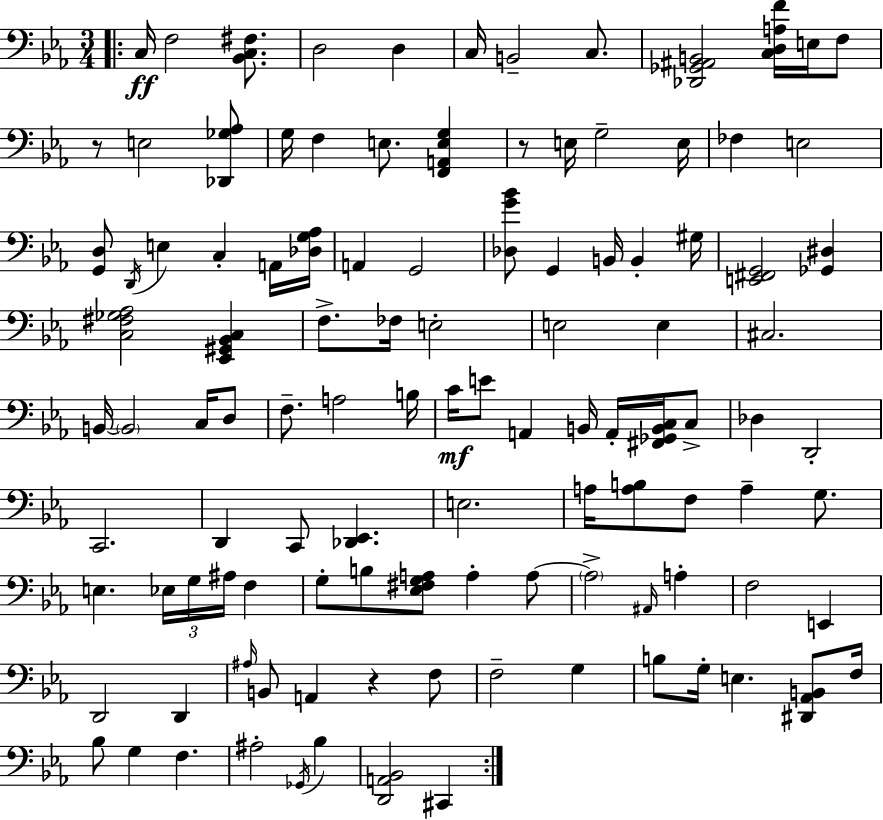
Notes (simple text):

C3/s F3/h [Bb2,C3,F#3]/e. D3/h D3/q C3/s B2/h C3/e. [Db2,Gb2,A#2,B2]/h [C3,D3,A3,F4]/s E3/s F3/e R/e E3/h [Db2,Gb3,Ab3]/e G3/s F3/q E3/e. [F2,A2,E3,G3]/q R/e E3/s G3/h E3/s Fb3/q E3/h [G2,D3]/e {D2/s} E3/q C3/q A2/s [Db3,G3,Ab3]/s A2/q G2/h [Db3,G4,Bb4]/e G2/q B2/s B2/q G#3/s [E2,F#2,G2]/h [Gb2,D#3]/q [C3,F#3,Gb3,Ab3]/h [Eb2,G#2,Bb2,C3]/q F3/e. Fb3/s E3/h E3/h E3/q C#3/h. B2/s B2/h C3/s D3/e F3/e. A3/h B3/s C4/s E4/e A2/q B2/s A2/s [F#2,Gb2,B2,C3]/s C3/e Db3/q D2/h C2/h. D2/q C2/e [Db2,Eb2]/q. E3/h. A3/s [A3,B3]/e F3/e A3/q G3/e. E3/q. 3(Eb3/s G3/s A#3/s) F3/q G3/e B3/e [Eb3,F#3,G3,A3]/e A3/q A3/e A3/h {A#2/s} A3/q F3/h E2/q D2/h D2/q {A#3/s} B2/e A2/q R/q F3/e F3/h G3/q B3/e G3/s E3/q. [D#2,Ab2,B2]/e F3/s Bb3/e G3/q F3/q. A#3/h {Gb2/s} Bb3/q [D2,A2,Bb2]/h C#2/q